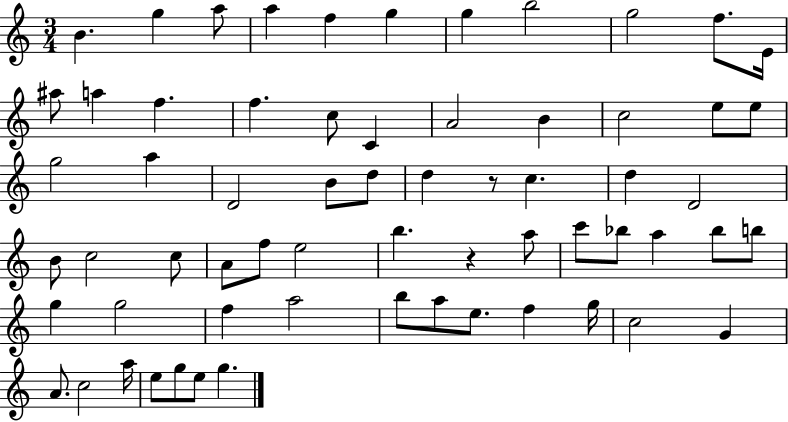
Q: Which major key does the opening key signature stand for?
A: C major